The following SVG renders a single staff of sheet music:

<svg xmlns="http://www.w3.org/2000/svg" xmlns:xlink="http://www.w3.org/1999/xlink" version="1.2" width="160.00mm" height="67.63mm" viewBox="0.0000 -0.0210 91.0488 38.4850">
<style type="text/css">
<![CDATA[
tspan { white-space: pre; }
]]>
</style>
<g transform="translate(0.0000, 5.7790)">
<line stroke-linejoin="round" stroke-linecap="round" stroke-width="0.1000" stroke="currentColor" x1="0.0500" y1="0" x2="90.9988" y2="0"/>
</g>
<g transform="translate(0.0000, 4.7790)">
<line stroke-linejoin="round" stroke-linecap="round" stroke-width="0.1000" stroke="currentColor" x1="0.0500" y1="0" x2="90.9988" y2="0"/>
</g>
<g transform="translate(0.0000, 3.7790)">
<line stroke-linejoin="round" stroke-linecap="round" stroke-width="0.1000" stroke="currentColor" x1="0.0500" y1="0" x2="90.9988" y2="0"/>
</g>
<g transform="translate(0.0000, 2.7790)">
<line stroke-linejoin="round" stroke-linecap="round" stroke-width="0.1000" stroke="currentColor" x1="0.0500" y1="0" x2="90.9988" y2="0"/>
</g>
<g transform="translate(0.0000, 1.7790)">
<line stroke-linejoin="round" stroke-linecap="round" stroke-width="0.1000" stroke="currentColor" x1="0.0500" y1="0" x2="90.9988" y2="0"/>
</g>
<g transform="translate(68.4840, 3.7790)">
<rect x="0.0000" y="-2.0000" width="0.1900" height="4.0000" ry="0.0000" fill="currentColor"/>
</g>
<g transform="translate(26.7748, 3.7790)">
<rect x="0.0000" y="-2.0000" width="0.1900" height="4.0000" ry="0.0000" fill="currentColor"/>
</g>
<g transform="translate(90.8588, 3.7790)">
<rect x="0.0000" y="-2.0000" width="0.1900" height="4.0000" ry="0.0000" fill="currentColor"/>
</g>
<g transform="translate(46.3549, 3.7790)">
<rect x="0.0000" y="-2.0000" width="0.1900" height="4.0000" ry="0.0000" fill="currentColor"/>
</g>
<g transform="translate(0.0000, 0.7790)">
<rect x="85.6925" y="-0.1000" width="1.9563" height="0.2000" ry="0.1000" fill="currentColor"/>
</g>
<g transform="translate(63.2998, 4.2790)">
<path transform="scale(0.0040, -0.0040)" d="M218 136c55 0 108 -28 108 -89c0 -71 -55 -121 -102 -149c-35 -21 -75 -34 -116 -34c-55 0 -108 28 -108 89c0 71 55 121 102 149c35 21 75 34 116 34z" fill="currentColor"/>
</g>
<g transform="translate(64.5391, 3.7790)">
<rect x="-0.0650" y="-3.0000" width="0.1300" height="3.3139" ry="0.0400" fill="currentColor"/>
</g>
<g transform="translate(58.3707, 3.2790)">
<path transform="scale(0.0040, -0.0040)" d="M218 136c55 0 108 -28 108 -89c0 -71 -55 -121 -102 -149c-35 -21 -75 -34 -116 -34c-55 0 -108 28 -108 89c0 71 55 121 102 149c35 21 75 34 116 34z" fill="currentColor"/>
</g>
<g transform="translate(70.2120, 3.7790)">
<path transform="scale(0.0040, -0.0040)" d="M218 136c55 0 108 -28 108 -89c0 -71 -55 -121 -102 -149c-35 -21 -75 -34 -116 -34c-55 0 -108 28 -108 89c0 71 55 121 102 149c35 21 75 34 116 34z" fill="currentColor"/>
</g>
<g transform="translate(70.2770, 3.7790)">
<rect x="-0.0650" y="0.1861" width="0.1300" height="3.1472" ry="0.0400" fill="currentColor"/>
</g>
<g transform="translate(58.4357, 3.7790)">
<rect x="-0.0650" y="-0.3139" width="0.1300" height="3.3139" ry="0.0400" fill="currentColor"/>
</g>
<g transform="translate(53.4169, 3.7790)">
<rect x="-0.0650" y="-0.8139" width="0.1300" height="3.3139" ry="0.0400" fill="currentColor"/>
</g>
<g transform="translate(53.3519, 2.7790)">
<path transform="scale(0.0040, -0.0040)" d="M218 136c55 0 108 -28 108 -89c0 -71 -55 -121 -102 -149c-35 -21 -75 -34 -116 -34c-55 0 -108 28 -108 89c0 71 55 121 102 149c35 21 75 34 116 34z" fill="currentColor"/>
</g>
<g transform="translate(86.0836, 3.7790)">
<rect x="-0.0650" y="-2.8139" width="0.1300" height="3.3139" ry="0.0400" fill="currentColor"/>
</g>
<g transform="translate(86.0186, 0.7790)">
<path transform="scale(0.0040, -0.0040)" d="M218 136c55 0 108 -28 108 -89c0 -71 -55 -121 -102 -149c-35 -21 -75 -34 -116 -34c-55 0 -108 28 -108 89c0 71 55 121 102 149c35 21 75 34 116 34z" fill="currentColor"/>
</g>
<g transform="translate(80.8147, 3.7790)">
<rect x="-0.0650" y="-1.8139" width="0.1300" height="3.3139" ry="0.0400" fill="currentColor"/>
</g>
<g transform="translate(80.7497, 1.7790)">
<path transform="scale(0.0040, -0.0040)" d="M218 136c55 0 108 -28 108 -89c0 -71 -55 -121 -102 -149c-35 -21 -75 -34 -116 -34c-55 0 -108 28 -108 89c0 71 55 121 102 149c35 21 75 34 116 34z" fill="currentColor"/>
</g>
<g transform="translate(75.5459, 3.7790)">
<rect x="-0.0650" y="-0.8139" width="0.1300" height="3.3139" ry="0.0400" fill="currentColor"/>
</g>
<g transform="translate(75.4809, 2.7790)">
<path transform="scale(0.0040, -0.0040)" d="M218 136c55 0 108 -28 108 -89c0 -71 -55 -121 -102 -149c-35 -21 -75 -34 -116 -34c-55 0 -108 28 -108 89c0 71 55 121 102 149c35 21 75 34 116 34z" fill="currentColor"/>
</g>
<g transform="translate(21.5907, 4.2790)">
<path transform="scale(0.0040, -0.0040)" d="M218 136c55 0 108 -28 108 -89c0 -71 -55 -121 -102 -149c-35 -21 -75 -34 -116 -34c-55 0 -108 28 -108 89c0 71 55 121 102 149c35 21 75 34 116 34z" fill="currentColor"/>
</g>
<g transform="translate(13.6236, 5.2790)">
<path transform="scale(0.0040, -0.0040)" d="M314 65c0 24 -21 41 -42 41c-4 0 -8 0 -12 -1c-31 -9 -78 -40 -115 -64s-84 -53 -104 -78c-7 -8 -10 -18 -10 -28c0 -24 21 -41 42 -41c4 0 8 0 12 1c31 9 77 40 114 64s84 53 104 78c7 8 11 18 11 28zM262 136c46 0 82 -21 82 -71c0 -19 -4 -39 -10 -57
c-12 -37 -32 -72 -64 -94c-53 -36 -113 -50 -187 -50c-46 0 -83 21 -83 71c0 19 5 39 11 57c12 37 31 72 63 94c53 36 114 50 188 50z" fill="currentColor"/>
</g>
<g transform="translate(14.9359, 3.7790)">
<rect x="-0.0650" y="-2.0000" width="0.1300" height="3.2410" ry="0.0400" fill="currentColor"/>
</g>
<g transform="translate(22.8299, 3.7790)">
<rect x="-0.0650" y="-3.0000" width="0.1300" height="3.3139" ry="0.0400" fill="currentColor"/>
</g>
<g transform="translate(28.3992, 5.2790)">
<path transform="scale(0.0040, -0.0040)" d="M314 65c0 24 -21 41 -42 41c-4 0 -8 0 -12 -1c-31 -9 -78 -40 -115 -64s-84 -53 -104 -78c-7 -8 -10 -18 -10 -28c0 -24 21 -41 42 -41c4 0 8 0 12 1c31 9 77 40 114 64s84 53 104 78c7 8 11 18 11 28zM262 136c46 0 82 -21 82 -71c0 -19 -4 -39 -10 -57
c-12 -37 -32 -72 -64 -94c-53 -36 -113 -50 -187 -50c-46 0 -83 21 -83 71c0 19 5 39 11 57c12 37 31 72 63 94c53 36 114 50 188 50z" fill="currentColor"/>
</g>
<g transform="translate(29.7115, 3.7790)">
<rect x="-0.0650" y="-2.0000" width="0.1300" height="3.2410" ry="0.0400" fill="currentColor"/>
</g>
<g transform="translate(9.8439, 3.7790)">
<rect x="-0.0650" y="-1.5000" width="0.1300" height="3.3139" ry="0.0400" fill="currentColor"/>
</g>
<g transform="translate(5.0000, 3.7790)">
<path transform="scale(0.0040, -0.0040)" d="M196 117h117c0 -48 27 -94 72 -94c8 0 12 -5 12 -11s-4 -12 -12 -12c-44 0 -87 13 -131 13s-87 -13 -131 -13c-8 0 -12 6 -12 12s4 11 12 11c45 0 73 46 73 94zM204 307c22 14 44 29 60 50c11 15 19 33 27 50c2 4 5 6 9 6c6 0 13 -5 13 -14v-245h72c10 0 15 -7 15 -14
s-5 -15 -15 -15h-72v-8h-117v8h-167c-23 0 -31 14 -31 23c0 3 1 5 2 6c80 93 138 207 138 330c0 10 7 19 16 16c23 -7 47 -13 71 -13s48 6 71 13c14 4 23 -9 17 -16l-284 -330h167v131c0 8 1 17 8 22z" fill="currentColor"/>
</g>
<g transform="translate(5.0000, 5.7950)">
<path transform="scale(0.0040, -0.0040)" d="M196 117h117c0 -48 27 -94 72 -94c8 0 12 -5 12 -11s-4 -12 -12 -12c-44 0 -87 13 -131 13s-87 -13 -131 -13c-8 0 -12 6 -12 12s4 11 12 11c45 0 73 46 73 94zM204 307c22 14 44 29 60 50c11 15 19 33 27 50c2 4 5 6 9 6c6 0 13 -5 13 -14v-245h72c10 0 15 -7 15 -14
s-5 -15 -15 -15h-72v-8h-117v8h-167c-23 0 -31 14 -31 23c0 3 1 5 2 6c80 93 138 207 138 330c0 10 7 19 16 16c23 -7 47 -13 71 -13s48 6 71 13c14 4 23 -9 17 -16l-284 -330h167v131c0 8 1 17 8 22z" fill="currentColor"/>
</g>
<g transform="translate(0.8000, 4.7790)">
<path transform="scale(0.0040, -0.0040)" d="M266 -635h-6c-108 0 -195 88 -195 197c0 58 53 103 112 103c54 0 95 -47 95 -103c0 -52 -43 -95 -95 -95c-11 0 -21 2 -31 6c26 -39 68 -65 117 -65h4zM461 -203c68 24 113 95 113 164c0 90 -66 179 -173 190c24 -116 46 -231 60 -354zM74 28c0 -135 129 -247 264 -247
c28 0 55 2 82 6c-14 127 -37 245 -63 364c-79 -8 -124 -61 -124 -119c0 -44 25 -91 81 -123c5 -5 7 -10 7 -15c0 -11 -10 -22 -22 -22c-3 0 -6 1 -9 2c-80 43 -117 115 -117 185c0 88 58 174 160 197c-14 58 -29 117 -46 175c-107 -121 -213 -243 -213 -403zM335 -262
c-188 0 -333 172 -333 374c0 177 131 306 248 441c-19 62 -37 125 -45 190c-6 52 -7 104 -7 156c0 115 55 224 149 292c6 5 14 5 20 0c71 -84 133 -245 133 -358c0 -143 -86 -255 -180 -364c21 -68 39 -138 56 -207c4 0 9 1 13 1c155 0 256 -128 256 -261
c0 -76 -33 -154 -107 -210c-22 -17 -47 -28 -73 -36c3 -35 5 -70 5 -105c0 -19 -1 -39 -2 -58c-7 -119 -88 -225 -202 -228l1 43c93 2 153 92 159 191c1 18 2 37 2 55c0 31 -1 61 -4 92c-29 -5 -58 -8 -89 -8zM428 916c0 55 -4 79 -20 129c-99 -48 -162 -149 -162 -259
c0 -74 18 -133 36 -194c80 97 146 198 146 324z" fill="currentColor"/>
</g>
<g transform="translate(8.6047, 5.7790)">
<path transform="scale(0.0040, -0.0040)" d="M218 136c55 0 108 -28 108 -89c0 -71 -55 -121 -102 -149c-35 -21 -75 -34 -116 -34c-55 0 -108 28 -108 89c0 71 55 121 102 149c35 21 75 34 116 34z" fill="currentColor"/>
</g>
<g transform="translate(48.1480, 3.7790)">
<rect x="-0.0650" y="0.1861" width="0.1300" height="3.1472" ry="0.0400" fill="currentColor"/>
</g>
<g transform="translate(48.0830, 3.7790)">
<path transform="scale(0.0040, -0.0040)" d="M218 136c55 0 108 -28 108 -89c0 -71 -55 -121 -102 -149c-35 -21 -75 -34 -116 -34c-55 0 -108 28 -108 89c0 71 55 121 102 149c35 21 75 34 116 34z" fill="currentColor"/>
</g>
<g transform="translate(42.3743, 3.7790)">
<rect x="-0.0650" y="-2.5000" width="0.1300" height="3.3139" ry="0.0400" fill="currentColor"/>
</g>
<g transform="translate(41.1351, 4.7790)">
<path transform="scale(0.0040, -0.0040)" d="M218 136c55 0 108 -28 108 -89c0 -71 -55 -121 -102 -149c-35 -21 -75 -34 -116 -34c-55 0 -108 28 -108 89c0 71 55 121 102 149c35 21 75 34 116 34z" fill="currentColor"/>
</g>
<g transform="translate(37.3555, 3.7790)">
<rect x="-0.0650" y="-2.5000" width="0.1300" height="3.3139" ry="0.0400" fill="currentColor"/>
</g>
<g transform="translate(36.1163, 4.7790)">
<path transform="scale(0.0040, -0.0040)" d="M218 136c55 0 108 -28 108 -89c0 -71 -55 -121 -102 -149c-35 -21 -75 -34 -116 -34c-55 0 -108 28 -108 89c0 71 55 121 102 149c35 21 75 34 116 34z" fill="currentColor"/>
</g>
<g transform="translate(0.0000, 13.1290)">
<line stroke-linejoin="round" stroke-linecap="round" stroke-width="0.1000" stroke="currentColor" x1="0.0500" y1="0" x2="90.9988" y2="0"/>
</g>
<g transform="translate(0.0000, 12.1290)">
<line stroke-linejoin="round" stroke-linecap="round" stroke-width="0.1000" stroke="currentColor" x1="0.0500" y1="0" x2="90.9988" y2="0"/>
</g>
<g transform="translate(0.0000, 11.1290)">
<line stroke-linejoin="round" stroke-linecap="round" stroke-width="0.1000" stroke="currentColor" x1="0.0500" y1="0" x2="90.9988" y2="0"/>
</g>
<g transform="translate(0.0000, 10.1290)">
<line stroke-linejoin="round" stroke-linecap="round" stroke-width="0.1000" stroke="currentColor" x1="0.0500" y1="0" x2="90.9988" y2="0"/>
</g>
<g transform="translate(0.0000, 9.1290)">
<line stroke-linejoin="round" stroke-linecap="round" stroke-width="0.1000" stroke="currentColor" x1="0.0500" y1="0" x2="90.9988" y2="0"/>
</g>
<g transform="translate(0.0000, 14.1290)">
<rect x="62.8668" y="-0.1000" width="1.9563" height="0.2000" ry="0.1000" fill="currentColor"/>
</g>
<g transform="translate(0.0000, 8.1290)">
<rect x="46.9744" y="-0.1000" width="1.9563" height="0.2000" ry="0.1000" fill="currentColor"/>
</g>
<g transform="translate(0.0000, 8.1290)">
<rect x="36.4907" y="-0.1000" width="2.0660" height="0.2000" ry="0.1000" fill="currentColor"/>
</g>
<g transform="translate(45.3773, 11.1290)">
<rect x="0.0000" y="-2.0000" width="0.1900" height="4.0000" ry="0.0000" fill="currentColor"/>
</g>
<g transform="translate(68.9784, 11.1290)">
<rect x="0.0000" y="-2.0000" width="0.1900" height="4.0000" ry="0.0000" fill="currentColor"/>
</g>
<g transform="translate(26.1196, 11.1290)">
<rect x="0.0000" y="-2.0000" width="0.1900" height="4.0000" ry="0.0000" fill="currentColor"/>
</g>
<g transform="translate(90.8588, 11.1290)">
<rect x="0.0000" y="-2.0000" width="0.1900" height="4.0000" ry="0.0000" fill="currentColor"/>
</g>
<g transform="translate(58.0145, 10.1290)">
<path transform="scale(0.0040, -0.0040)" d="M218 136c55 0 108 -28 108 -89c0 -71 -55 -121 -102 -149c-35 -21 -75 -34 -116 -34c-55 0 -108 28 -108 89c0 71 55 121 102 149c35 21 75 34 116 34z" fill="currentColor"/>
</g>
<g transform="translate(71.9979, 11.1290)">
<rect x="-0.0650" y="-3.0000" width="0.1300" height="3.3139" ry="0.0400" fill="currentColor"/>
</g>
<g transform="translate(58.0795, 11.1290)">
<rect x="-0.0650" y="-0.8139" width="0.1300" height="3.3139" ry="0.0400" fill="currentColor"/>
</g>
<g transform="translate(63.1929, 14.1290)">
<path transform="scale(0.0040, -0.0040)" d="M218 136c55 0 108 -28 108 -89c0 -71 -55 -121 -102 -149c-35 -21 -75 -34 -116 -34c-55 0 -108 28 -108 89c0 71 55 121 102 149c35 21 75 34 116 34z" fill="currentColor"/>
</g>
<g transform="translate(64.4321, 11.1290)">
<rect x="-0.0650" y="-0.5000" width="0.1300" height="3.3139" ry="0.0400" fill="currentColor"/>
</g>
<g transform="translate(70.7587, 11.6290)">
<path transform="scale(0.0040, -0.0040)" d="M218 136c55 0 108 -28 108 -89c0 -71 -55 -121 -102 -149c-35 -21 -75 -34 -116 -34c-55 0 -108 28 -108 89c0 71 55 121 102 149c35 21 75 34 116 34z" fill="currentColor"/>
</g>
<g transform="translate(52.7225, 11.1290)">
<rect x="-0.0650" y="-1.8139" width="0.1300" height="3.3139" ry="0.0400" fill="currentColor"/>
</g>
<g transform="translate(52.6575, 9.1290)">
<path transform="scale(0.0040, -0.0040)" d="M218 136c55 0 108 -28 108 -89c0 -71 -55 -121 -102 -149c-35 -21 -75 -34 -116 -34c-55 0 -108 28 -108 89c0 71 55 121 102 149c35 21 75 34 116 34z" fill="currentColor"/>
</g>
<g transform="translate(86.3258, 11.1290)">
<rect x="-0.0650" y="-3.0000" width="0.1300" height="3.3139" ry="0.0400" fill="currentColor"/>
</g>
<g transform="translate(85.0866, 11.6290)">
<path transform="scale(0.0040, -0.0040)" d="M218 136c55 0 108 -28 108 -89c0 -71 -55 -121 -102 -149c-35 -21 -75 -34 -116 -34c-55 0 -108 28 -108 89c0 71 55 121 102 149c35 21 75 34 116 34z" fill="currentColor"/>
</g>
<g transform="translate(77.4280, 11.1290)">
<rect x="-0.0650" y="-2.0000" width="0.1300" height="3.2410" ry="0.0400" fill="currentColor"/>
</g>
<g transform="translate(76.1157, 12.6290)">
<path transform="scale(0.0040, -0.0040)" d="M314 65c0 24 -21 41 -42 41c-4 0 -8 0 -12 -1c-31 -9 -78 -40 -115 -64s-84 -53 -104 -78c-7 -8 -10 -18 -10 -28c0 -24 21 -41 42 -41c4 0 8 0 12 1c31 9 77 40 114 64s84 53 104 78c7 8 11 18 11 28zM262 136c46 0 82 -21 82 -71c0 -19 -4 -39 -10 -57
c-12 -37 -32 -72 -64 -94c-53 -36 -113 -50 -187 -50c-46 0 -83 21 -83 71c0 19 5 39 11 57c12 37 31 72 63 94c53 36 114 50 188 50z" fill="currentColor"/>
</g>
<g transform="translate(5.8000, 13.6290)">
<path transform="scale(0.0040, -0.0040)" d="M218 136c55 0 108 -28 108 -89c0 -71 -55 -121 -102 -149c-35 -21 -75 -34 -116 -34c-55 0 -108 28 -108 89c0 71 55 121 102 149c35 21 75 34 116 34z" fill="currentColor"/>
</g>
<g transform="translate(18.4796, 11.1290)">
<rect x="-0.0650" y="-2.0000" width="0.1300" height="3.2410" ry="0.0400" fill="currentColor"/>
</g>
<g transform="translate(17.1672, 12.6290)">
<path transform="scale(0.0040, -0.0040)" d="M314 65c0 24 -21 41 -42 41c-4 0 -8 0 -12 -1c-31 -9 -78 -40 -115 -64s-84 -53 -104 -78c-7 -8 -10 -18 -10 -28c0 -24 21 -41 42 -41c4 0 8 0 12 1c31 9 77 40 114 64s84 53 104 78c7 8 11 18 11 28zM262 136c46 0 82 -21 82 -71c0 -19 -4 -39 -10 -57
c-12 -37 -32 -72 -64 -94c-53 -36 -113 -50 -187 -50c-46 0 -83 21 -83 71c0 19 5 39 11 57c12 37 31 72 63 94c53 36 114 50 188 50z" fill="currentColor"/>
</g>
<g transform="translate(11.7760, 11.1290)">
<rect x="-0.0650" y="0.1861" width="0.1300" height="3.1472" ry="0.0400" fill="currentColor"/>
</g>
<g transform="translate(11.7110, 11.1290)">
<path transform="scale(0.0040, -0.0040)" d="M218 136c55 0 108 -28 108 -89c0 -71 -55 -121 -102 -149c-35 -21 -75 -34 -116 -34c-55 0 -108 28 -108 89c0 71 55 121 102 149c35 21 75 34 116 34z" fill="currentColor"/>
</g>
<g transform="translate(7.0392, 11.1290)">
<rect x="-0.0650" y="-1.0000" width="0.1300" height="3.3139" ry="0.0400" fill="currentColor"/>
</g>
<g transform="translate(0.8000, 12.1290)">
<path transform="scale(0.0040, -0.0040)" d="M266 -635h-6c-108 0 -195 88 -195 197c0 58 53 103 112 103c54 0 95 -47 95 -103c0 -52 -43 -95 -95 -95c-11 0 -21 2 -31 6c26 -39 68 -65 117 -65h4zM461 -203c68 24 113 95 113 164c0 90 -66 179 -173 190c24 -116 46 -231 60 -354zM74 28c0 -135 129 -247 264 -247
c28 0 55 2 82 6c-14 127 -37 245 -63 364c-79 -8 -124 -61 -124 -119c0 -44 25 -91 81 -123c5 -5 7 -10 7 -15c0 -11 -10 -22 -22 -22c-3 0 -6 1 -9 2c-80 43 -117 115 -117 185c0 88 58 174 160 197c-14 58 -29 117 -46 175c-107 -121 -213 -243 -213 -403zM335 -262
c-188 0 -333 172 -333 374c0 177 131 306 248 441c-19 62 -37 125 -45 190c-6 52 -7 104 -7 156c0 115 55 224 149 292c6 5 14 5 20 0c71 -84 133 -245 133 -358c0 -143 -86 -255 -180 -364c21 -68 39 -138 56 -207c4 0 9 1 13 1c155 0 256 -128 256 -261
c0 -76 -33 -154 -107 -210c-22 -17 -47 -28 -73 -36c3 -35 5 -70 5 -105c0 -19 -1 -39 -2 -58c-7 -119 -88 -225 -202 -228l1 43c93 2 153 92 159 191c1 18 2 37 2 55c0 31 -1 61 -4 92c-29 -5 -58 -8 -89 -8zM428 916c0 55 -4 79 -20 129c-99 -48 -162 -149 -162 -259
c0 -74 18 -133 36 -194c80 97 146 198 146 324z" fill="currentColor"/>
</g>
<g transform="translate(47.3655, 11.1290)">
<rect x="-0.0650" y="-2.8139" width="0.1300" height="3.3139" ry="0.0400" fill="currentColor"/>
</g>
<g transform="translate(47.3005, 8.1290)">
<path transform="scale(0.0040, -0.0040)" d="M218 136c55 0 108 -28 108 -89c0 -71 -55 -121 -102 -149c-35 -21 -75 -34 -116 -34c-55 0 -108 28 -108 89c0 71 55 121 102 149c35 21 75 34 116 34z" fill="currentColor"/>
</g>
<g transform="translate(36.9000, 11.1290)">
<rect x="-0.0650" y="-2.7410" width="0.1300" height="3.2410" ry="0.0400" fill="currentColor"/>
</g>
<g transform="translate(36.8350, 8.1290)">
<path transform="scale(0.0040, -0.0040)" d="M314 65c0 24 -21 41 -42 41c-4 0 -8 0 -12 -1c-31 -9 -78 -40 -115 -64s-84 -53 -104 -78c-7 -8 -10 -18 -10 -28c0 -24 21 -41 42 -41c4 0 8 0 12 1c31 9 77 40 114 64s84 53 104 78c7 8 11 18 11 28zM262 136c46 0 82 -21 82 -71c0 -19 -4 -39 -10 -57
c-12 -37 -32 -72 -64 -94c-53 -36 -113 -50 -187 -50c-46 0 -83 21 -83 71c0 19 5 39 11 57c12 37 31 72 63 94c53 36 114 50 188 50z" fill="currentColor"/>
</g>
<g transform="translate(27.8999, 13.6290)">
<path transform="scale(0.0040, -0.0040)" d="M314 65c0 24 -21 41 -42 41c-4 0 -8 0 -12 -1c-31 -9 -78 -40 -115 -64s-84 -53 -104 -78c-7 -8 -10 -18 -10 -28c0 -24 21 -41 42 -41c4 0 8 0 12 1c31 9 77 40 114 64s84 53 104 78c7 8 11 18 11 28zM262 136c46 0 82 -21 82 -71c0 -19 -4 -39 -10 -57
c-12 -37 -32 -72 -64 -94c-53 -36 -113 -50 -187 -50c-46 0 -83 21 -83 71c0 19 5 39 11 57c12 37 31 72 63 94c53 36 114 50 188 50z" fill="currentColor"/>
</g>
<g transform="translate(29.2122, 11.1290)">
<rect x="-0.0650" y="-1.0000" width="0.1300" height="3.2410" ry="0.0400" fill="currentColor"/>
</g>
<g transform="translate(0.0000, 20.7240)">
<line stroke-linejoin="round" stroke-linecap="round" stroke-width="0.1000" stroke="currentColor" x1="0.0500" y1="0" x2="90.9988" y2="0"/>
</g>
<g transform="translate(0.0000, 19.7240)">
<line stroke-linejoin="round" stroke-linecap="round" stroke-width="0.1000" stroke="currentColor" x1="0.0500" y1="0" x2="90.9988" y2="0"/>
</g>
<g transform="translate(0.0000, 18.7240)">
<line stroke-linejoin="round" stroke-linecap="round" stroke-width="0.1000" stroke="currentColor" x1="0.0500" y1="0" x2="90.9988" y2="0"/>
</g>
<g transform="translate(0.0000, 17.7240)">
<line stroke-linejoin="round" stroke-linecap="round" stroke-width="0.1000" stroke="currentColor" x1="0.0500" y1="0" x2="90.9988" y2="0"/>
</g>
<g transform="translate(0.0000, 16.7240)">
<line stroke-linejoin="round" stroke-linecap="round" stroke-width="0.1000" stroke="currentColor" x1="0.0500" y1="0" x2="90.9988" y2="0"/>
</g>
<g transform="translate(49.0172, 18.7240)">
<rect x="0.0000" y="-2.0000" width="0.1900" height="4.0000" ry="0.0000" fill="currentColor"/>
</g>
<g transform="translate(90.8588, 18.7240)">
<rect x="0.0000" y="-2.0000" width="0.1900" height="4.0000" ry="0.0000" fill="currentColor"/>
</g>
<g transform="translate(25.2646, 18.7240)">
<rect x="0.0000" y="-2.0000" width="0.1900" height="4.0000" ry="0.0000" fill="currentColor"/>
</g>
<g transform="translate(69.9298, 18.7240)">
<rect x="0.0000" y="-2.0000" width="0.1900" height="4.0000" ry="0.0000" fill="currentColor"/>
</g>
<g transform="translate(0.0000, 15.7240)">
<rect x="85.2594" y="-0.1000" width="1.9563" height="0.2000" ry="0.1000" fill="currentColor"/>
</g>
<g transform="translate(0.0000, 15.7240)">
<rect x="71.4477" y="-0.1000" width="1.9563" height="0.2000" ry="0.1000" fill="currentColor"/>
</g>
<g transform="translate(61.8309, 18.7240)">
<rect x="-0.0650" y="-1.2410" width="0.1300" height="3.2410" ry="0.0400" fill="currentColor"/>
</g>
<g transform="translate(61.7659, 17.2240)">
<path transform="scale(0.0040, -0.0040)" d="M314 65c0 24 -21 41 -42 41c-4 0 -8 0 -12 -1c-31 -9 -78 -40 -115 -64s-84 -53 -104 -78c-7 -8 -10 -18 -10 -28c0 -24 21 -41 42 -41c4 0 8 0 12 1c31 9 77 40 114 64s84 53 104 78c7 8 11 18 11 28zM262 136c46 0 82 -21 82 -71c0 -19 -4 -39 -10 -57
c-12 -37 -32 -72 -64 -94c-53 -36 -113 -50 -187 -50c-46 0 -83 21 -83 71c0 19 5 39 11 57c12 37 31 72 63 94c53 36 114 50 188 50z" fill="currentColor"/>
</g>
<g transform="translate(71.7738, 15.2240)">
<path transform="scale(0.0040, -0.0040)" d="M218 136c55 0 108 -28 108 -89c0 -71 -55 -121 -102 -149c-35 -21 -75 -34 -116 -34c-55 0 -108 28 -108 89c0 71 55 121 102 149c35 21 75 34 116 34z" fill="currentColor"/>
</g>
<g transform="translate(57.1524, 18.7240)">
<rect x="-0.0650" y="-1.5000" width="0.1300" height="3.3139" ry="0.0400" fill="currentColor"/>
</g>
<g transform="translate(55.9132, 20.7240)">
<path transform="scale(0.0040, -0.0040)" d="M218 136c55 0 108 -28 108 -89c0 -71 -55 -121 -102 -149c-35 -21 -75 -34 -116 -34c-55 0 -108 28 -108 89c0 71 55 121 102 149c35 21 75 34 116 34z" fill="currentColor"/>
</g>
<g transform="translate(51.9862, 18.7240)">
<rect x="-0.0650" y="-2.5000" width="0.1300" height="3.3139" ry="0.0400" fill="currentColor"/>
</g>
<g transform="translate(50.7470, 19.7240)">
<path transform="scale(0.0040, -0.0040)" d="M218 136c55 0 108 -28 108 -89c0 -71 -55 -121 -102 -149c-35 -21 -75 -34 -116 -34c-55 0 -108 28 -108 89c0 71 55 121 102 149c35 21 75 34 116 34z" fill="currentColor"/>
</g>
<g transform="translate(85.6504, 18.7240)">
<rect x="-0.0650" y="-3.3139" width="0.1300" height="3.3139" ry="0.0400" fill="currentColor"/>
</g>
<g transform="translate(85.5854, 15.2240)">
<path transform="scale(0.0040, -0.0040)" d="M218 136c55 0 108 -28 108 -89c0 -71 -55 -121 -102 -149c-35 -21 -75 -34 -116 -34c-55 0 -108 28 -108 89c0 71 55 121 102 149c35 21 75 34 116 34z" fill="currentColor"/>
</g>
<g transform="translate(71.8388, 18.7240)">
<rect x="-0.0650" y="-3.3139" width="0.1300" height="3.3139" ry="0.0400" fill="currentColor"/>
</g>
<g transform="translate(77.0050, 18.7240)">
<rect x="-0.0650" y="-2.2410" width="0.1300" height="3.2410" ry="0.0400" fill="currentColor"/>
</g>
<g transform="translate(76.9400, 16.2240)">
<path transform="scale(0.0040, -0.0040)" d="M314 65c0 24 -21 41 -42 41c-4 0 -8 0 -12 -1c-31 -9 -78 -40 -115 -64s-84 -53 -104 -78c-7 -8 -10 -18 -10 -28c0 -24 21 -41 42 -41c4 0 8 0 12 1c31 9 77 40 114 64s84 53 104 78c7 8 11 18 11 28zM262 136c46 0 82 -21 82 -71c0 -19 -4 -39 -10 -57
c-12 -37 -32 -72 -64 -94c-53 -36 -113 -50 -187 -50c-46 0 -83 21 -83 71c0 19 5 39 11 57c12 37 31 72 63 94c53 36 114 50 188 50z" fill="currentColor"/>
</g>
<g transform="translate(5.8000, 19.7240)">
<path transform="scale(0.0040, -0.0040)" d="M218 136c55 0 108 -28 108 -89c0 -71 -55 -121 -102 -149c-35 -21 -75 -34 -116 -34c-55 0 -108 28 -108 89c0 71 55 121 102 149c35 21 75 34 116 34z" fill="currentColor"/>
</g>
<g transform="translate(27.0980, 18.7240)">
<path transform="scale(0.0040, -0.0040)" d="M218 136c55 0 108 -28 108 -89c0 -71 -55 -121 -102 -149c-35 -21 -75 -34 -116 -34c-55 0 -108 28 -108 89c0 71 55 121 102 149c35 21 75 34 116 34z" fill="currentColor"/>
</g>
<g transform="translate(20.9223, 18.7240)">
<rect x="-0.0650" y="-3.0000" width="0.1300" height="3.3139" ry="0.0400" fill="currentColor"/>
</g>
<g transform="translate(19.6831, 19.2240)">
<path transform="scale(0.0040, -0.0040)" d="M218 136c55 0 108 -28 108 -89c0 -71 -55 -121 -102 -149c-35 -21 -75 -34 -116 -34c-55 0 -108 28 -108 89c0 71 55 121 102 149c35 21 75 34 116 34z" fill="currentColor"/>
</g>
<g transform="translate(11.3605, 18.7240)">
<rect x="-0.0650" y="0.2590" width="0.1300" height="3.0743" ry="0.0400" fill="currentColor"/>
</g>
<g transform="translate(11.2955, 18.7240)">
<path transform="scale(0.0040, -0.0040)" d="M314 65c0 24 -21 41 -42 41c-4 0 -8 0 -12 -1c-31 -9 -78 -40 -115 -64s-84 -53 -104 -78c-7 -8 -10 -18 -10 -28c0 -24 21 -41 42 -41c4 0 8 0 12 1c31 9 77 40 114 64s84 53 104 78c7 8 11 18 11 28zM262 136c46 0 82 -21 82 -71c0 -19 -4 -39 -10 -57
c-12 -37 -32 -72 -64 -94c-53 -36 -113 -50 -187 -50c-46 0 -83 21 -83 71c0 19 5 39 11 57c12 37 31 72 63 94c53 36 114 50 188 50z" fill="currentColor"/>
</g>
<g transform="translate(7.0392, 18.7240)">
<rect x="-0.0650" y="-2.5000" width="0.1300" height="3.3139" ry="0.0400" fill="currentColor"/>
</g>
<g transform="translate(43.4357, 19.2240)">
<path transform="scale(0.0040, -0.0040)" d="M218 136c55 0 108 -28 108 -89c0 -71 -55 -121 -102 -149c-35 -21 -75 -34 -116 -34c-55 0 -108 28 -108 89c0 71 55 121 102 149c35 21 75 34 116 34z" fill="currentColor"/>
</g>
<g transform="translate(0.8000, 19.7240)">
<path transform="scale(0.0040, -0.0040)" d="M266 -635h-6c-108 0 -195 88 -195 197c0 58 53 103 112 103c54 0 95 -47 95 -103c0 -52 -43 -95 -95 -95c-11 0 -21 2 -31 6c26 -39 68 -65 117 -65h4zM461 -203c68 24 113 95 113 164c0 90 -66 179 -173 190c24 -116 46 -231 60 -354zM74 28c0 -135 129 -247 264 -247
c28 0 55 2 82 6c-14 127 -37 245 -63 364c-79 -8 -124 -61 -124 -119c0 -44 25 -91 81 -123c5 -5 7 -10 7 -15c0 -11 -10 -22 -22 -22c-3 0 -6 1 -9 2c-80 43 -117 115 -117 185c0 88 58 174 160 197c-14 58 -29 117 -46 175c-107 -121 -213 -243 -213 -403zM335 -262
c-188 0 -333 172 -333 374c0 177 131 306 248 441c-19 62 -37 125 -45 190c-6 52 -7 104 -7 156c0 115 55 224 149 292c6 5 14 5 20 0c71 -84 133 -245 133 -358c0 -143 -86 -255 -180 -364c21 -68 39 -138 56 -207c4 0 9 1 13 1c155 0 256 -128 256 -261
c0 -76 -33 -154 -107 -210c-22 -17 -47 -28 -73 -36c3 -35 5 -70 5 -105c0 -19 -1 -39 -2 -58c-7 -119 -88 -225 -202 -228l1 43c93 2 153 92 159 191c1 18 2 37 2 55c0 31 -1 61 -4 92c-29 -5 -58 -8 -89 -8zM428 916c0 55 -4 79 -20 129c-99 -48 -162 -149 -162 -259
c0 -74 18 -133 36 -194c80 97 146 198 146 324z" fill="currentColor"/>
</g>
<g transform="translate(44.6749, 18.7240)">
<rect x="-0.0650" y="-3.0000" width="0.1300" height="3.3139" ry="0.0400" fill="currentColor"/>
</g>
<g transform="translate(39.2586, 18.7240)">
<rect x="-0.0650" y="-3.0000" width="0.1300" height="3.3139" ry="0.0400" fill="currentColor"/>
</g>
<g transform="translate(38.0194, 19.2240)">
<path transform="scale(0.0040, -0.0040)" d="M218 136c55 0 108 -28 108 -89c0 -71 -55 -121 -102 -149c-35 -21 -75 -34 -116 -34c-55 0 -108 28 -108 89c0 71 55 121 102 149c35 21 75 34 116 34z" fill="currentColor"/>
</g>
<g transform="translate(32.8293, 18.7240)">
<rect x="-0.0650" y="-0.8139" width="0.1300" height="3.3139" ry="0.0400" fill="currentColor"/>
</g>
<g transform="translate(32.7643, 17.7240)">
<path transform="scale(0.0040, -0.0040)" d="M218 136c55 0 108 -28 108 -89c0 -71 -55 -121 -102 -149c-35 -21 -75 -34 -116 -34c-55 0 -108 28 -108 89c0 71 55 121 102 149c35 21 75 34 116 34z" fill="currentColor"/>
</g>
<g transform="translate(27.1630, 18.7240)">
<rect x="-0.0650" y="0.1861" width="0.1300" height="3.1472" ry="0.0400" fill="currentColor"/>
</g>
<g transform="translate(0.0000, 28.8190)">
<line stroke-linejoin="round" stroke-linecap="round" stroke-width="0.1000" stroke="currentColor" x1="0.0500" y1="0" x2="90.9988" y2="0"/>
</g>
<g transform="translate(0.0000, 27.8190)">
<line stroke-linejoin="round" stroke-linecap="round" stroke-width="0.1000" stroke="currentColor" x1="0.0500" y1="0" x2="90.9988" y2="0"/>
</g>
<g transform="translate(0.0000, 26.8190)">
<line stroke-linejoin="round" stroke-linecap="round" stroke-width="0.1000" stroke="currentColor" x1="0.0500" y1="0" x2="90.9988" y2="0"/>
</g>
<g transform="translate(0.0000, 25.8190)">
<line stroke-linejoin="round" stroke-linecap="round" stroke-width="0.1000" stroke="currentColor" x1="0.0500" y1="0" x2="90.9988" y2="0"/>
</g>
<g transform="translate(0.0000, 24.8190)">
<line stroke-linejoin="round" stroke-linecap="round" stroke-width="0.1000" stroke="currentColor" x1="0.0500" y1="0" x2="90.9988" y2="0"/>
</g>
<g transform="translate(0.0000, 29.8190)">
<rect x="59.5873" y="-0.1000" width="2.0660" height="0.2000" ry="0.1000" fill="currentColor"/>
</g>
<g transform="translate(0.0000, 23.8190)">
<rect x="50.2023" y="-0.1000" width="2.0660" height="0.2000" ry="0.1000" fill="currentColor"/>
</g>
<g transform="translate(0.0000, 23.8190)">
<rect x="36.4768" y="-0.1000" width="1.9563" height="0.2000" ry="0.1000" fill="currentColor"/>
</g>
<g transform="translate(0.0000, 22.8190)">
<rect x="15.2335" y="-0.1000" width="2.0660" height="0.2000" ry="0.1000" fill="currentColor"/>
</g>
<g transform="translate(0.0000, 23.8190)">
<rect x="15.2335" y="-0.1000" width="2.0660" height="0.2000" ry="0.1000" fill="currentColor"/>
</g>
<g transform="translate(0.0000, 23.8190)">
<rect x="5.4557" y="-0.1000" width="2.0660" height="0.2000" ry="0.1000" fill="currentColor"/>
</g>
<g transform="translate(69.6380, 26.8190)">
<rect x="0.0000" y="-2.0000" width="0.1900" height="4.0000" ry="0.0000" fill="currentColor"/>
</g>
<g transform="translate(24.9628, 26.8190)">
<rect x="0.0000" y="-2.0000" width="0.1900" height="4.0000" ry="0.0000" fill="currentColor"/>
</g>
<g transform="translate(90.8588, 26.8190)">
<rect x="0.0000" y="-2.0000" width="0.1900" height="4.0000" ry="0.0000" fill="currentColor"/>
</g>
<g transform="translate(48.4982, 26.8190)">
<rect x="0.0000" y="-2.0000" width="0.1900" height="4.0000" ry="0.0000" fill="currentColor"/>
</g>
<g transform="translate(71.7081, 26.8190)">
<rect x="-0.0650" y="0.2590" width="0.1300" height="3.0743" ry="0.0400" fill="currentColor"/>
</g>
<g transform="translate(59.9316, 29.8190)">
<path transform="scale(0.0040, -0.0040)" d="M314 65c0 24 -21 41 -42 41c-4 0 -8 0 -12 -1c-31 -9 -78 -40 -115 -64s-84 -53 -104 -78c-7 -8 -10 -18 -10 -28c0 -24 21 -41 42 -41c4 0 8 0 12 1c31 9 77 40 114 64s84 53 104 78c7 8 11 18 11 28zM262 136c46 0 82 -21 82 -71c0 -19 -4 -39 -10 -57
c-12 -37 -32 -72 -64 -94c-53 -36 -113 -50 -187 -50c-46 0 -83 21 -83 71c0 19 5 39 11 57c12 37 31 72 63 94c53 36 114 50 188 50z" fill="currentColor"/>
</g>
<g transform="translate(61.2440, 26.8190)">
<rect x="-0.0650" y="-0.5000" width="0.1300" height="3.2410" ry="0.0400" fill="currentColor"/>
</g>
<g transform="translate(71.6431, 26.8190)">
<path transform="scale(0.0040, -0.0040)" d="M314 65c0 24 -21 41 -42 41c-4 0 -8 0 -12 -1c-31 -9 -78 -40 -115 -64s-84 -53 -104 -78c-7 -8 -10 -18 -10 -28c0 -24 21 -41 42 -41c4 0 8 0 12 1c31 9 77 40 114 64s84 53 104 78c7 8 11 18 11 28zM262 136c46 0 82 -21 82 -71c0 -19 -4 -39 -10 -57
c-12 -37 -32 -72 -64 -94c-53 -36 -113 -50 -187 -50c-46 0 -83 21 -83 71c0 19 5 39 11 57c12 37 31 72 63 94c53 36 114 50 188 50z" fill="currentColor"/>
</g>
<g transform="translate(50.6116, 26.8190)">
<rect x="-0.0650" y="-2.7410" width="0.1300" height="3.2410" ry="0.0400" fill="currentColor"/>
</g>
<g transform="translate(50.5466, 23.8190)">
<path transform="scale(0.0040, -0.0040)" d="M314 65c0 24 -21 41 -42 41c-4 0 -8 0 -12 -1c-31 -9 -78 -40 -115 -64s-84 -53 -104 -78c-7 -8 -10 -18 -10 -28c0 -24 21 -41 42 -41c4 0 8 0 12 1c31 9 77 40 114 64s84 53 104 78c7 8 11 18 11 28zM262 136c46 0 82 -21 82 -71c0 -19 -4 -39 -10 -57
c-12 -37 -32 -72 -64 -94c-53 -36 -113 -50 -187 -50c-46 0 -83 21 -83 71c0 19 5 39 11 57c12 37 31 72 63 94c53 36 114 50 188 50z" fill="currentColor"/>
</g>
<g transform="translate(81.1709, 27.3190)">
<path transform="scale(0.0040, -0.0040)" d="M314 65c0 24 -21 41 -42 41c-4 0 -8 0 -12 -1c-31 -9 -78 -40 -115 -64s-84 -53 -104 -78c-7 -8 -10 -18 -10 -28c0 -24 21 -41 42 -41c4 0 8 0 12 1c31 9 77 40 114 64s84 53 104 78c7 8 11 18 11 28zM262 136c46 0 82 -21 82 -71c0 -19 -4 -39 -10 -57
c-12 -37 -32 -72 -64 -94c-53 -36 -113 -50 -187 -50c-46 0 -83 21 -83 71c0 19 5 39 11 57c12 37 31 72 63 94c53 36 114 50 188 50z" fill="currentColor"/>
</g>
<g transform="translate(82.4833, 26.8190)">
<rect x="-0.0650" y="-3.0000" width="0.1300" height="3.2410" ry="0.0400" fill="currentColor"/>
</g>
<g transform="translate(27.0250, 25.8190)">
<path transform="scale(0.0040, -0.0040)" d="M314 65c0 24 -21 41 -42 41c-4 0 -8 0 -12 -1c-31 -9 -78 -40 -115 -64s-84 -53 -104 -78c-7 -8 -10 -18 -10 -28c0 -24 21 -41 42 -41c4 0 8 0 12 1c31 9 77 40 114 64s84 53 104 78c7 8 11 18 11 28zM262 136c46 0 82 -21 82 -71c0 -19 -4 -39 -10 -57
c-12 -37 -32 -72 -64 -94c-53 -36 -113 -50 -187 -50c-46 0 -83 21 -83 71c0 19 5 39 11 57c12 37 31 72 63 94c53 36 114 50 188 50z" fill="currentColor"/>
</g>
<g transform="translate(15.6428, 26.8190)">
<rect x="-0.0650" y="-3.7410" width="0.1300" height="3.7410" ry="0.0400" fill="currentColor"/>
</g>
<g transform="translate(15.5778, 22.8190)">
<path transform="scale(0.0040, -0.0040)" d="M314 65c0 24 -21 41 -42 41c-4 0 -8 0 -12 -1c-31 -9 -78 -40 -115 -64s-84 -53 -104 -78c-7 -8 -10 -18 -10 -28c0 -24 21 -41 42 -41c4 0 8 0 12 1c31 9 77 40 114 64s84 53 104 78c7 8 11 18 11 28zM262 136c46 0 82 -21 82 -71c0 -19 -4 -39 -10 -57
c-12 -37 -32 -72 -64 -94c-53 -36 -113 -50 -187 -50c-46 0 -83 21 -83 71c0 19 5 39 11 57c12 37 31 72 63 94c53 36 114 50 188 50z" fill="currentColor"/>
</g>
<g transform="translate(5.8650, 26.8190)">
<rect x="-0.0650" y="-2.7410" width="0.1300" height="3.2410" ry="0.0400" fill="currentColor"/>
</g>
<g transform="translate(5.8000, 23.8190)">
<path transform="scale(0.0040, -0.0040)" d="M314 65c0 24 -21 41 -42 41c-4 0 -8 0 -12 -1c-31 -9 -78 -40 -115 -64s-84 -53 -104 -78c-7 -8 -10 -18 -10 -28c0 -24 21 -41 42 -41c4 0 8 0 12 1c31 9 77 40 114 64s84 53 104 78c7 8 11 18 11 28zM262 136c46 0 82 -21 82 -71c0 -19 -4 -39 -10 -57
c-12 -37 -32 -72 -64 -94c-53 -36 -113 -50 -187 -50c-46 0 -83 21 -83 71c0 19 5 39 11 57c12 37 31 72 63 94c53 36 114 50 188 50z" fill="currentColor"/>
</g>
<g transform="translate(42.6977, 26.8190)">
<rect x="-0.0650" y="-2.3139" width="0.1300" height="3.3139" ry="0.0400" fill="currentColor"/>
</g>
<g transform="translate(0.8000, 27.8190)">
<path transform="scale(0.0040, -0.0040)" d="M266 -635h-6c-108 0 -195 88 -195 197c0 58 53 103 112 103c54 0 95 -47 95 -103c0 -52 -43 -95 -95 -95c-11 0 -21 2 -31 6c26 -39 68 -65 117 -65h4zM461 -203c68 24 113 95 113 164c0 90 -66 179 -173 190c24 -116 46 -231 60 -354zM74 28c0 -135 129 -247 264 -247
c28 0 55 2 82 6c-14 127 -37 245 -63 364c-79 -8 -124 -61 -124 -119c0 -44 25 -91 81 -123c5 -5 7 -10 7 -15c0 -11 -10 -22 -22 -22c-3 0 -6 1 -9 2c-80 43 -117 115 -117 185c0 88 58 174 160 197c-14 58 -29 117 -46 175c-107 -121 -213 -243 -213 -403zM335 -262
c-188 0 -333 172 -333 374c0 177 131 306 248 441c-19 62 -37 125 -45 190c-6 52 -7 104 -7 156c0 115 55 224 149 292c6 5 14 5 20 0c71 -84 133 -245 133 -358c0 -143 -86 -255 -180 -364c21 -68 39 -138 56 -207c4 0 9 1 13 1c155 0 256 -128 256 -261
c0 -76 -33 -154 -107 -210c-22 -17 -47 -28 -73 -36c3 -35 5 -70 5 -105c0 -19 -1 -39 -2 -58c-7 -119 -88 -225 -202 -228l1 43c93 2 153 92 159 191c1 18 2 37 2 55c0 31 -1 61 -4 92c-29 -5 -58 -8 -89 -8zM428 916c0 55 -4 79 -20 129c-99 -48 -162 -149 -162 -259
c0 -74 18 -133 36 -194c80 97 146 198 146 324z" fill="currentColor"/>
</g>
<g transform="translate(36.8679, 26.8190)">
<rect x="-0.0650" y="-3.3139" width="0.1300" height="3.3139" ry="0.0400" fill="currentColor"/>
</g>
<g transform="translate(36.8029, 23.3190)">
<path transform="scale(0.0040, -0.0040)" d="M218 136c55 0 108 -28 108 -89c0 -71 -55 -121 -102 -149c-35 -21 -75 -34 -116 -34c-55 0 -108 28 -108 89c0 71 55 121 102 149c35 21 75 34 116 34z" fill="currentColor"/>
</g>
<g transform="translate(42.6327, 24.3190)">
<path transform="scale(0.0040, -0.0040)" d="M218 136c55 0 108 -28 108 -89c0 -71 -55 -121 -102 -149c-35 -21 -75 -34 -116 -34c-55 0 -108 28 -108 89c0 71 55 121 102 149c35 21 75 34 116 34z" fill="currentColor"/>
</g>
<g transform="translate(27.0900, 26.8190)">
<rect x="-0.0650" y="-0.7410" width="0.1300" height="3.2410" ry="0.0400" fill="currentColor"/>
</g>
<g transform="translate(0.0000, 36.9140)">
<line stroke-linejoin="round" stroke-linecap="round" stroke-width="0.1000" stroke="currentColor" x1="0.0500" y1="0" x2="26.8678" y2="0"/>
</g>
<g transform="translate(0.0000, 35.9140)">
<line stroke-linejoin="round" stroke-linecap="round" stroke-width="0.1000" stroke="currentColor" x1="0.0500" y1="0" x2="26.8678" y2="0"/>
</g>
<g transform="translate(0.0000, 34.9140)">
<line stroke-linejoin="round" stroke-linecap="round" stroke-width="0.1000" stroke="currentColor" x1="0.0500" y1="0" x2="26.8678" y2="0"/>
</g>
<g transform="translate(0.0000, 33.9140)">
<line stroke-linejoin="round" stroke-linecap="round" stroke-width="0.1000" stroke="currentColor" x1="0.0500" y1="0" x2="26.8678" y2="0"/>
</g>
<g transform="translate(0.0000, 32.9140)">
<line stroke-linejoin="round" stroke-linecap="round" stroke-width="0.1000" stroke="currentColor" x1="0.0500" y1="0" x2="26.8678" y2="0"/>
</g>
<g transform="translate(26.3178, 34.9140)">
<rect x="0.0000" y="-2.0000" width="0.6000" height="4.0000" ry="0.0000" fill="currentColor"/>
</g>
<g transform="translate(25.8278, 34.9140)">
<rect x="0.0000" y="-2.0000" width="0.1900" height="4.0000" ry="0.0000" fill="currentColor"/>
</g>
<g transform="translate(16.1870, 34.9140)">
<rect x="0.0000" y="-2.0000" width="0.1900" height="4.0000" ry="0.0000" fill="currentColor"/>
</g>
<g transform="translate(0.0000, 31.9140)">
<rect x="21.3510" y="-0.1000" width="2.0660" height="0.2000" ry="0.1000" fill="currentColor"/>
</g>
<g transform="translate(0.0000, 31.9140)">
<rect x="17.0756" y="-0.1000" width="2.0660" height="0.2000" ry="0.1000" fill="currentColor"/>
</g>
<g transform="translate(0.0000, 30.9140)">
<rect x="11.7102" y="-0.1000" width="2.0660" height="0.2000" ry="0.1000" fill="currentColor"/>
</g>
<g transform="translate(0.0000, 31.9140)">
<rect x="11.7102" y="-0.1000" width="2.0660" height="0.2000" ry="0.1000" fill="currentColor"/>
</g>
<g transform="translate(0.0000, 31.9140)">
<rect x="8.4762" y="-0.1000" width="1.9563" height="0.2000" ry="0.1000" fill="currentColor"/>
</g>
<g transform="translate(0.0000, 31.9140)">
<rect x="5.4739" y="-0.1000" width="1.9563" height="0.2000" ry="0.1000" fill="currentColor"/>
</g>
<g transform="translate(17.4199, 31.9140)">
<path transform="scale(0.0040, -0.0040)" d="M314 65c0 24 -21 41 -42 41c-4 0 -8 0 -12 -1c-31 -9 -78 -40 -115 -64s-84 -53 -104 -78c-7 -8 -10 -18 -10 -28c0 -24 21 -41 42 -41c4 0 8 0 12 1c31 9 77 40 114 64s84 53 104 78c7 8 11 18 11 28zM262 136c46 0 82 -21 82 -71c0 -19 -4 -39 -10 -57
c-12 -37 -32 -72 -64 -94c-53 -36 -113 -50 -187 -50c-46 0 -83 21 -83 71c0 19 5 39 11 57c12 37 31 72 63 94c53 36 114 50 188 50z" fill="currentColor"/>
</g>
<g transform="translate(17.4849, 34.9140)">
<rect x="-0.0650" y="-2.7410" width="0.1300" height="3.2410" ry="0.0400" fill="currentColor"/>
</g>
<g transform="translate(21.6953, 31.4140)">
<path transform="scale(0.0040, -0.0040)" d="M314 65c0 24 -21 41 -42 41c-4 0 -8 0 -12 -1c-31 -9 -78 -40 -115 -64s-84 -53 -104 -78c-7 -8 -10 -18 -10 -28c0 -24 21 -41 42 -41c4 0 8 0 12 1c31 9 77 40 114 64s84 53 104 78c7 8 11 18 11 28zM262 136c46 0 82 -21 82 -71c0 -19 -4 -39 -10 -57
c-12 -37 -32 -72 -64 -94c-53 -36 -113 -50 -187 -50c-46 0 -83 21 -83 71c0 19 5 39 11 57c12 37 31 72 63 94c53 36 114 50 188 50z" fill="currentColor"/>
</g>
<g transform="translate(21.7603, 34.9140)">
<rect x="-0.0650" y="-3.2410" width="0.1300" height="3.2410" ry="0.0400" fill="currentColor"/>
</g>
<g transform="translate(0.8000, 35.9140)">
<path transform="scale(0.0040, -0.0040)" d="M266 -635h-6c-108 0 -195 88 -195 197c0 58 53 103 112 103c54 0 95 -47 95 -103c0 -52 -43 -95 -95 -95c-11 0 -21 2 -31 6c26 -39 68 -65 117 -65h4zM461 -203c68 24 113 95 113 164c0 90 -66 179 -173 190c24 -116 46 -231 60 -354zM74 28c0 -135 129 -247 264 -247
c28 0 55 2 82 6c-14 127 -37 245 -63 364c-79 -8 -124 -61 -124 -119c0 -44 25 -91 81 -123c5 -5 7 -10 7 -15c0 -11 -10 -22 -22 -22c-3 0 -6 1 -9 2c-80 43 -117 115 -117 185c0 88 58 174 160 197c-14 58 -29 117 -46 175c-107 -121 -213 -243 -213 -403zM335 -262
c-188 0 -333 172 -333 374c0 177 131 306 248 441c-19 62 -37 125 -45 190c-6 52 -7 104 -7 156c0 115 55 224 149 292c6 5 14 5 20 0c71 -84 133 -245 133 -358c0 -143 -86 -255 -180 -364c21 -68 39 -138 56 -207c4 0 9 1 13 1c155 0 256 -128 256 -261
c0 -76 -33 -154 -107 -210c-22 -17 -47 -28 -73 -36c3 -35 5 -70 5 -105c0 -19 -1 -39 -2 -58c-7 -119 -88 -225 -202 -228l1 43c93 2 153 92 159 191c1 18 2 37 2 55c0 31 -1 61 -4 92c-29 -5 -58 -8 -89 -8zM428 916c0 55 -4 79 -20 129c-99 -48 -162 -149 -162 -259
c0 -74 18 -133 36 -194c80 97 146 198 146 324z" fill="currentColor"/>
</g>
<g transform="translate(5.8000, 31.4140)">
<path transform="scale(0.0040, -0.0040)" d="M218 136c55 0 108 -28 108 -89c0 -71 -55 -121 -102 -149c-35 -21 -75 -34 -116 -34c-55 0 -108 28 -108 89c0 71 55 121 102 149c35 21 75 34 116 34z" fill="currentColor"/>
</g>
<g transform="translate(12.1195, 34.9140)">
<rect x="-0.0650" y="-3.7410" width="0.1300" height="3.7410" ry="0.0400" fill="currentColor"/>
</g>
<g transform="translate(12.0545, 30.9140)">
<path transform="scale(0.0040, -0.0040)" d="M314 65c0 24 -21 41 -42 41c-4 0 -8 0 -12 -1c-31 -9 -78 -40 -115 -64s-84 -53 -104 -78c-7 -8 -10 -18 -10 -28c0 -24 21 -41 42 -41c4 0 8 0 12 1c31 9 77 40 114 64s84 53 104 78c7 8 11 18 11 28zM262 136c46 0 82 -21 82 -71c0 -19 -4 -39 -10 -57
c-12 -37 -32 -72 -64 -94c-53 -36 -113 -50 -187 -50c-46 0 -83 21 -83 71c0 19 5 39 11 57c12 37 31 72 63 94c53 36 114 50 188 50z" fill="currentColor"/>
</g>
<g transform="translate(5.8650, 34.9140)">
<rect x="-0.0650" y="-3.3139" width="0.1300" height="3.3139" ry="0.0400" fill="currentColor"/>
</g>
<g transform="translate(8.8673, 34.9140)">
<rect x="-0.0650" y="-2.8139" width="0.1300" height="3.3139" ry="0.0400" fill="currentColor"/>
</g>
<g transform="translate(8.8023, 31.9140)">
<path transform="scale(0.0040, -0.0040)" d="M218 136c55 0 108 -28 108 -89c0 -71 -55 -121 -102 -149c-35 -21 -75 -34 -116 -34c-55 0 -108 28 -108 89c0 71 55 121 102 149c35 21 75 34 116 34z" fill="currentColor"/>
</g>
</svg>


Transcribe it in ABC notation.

X:1
T:
M:4/4
L:1/8
K:C
E2 F4 A2 | F4 G2 G2 | B2 d2 c2 A2 | B2 d2 f2 a2 |
D2 B2 F4 | D4 a4 | a2 f2 d2 C2 | A2 F4 A2 |
G2 B4 A2 | B2 d2 A2 A2 | G2 E2 e4 | b2 g4 b2 |
a4 c'4 | d4 b2 g2 | a4 C4 | B4 A4 |
b2 a2 c'4 | a4 b4 |]